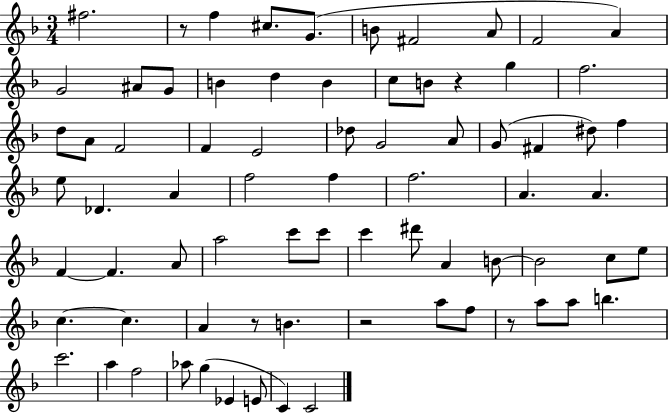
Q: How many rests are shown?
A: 5